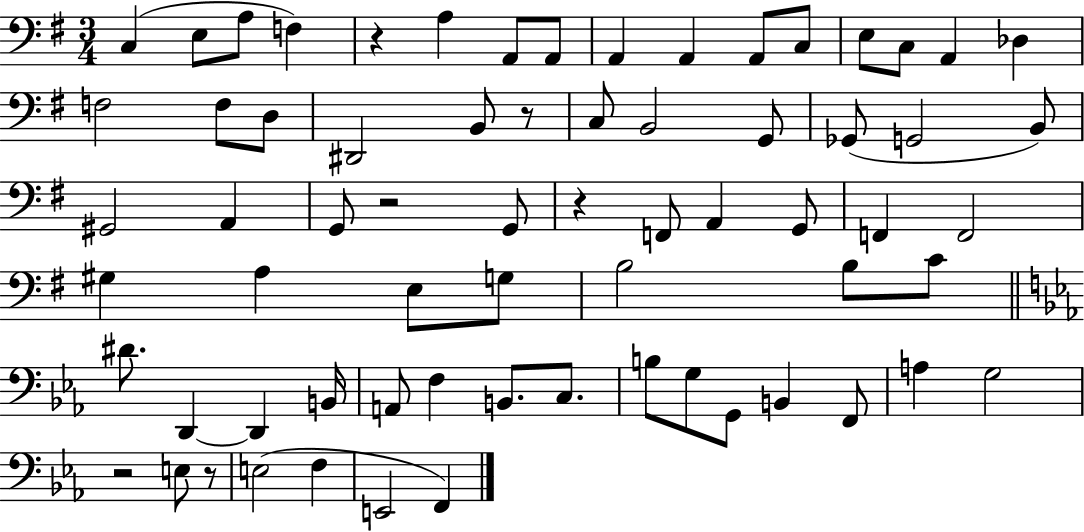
X:1
T:
M:3/4
L:1/8
K:G clef=bass
(C,2 E, A, =F,2) | z2 A,2 A,, A,, | A,,2 A,,2 A,, C, | E, C, A,,2 _D,2 |
=F,4 =F, D, | ^D,,4 B,, z | C, B,,4 G,, | (_G,, =G,,4 B,,) |
^G,,4 A,,2 | G,, z4 G,, | z2 =F,, A,,2 G,, | =F,,2 =F,,4 |
^G,2 A,2 E, =G, | B,4 B, C ||
K:Eb clef=bass
^D3/2 =D,,2- =D,,2 =B,,/2 | =A,, F,2 =B,,3/2 C,3/2 | =B, G, G,, =B,,2 F,, | =A,2 G,4 |
z4 =E, z | (=E,4 F,2 | =E,,4 F,,2) |]